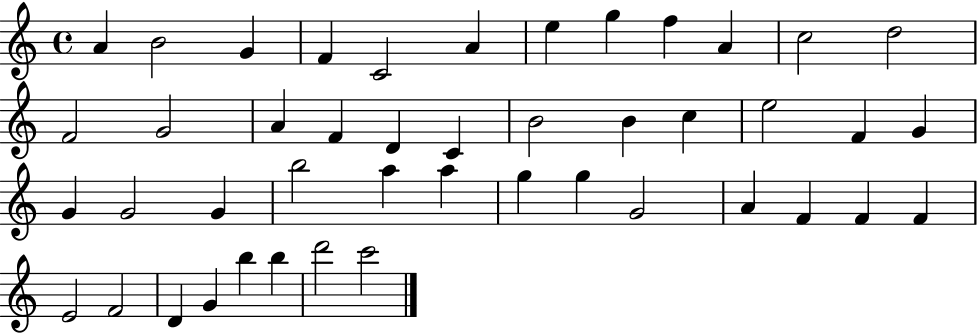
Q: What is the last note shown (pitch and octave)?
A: C6